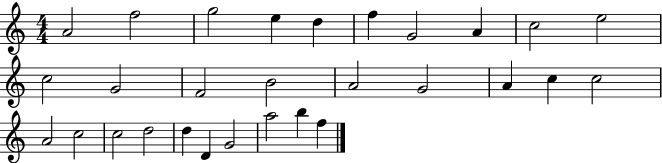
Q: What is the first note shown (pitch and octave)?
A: A4